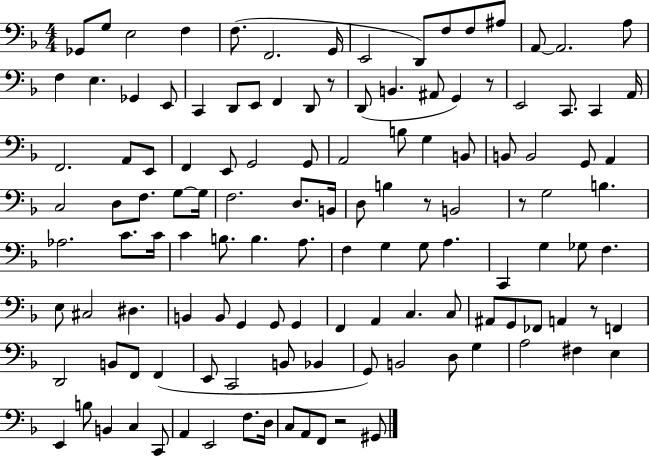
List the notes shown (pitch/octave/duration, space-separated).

Gb2/e G3/e E3/h F3/q F3/e. F2/h. G2/s E2/h D2/e F3/e F3/e A#3/e A2/e A2/h. A3/e F3/q E3/q. Gb2/q E2/e C2/q D2/e E2/e F2/q D2/e R/e D2/e B2/q. A#2/e G2/q R/e E2/h C2/e. C2/q A2/s F2/h. A2/e E2/e F2/q E2/e G2/h G2/e A2/h B3/e G3/q B2/e B2/e B2/h G2/e A2/q C3/h D3/e F3/e. G3/e G3/s F3/h. D3/e. B2/s D3/e B3/q R/e B2/h R/e G3/h B3/q. Ab3/h. C4/e. C4/s C4/q B3/e. B3/q. A3/e. F3/q G3/q G3/e A3/q. C2/q G3/q Gb3/e F3/q. E3/e C#3/h D#3/q. B2/q B2/e G2/q G2/e G2/q F2/q A2/q C3/q. C3/e A#2/e G2/e Fb2/e A2/q R/e F2/q D2/h B2/e F2/e F2/q E2/e C2/h B2/e Bb2/q G2/e B2/h D3/e G3/q A3/h F#3/q E3/q E2/q B3/e B2/q C3/q C2/e A2/q E2/h F3/e. D3/s C3/e A2/e F2/e R/h G#2/e